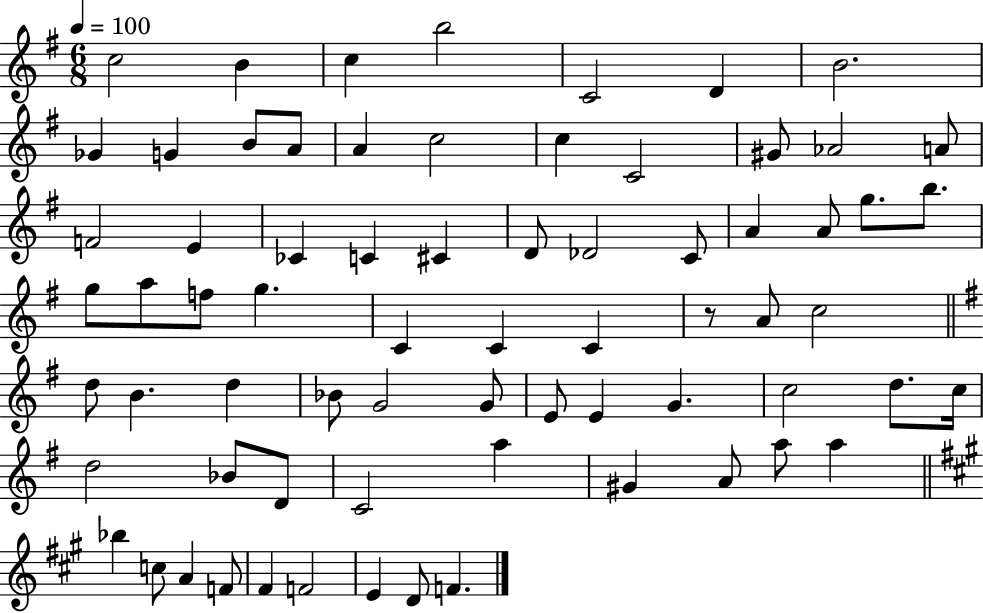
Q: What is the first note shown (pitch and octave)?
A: C5